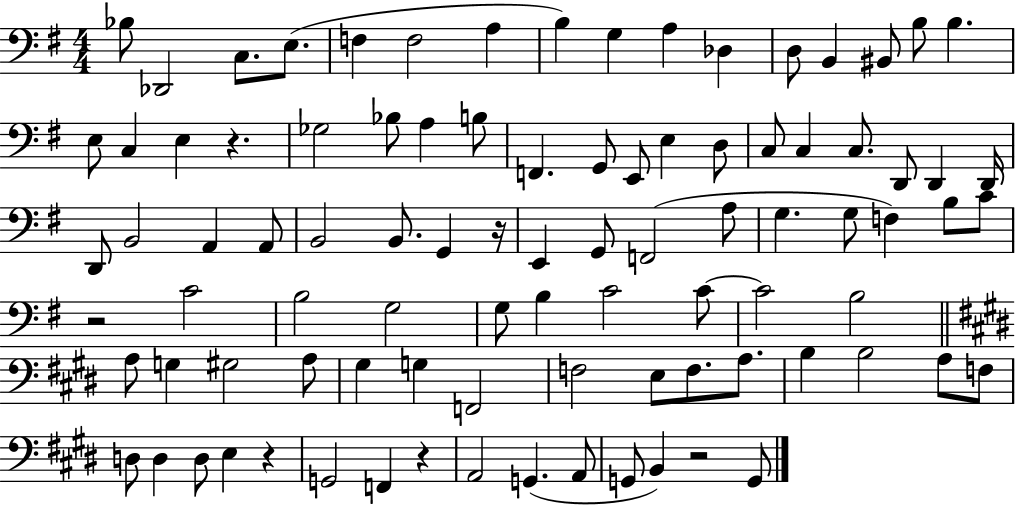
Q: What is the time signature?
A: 4/4